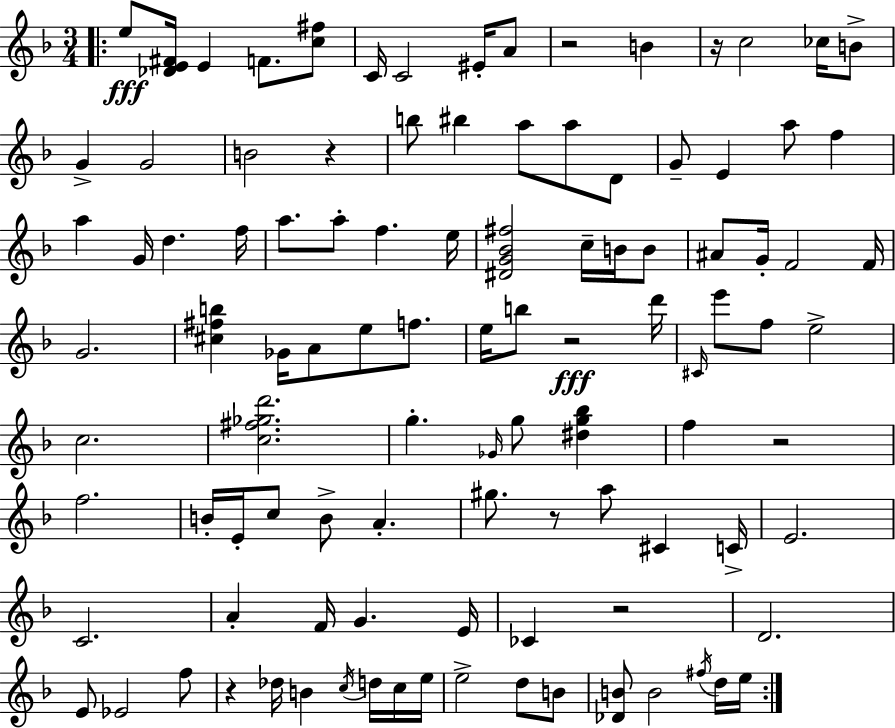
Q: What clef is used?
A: treble